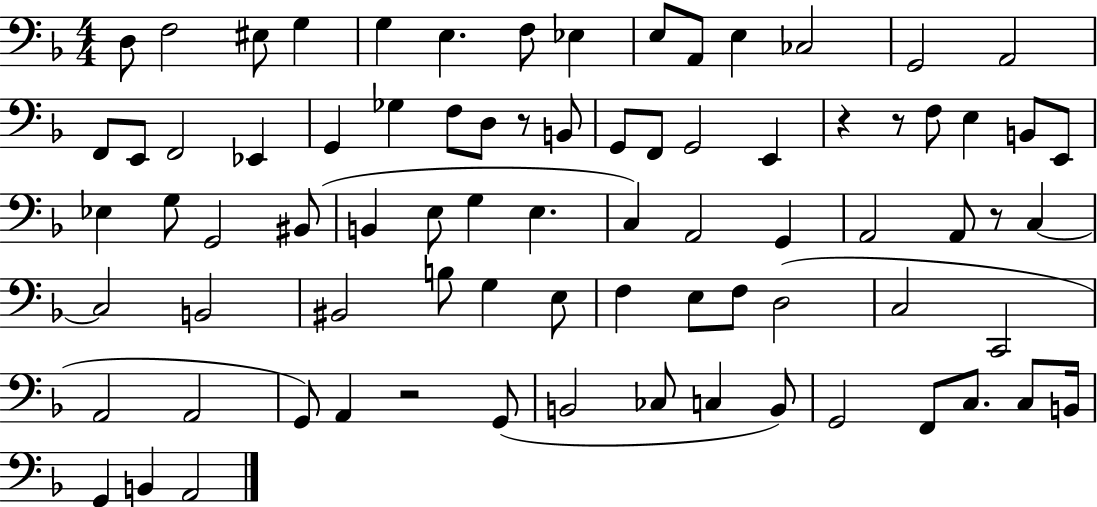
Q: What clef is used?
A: bass